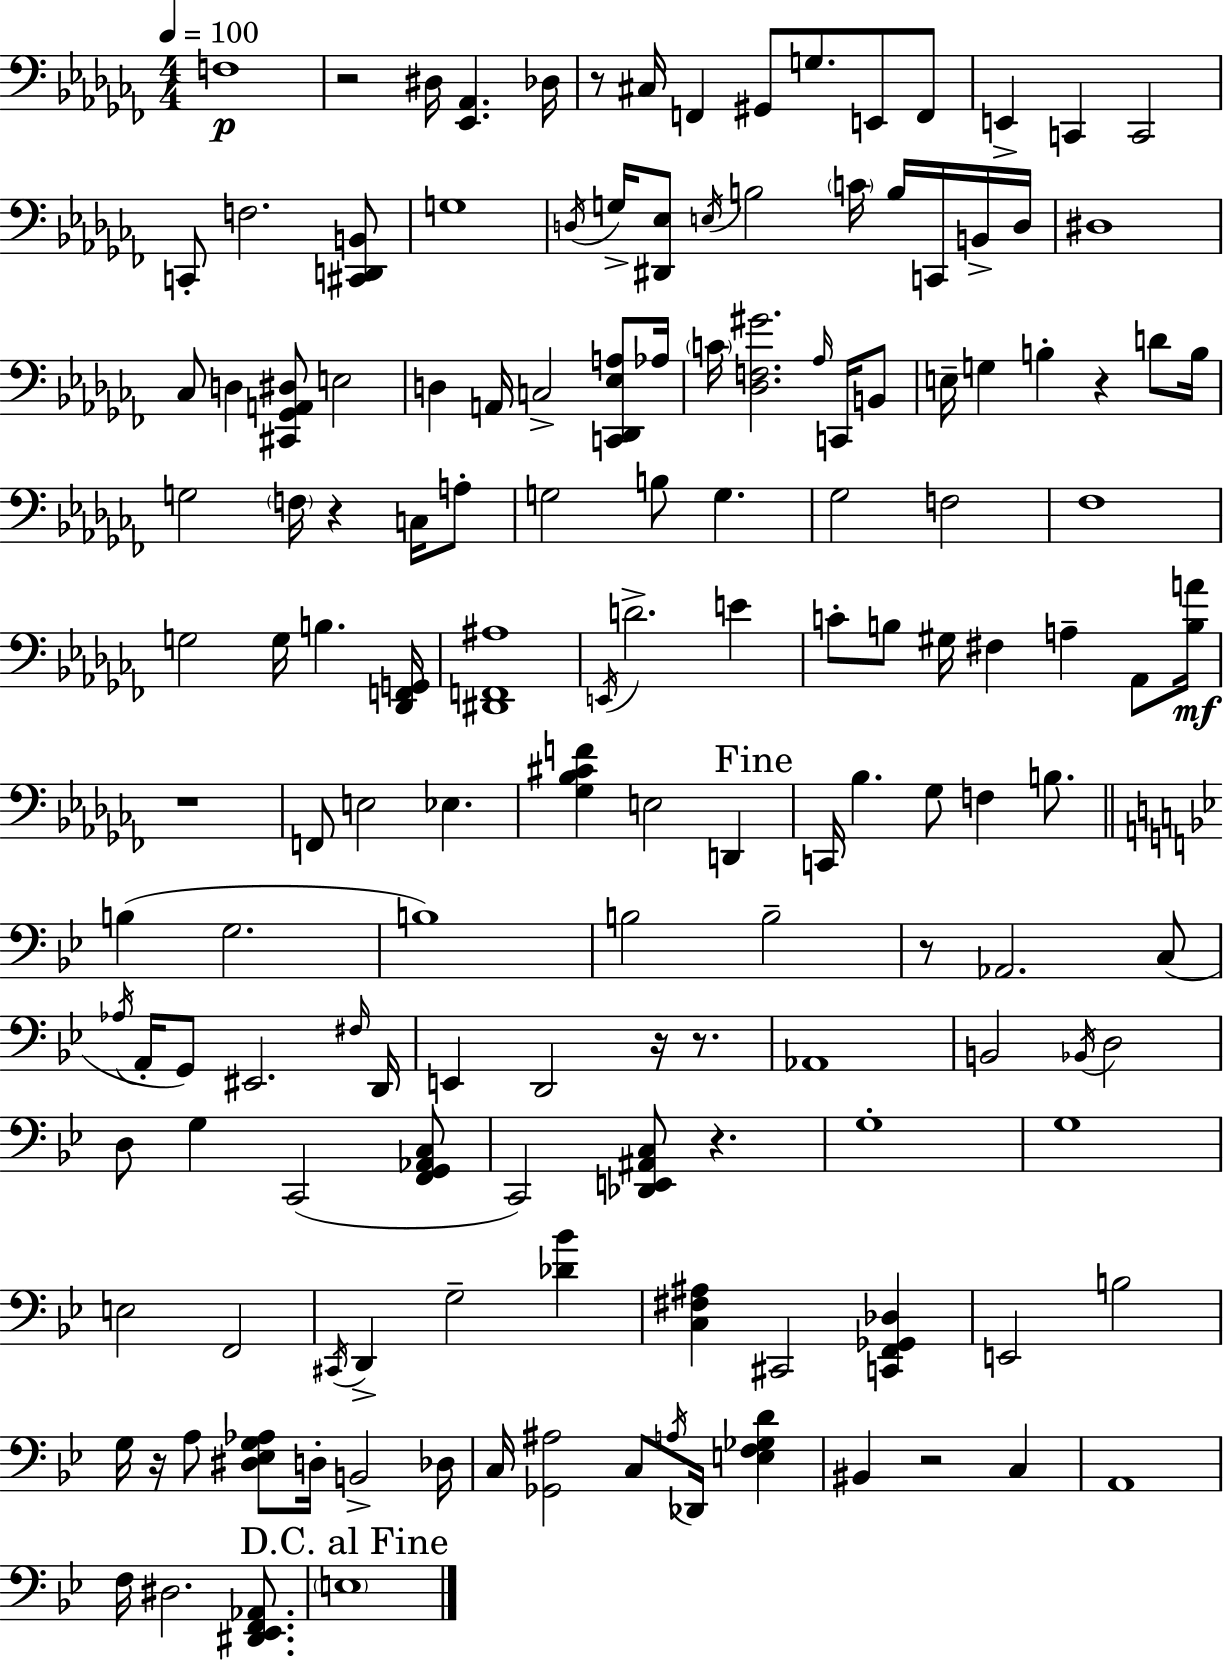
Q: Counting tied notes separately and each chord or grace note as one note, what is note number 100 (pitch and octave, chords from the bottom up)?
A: B2